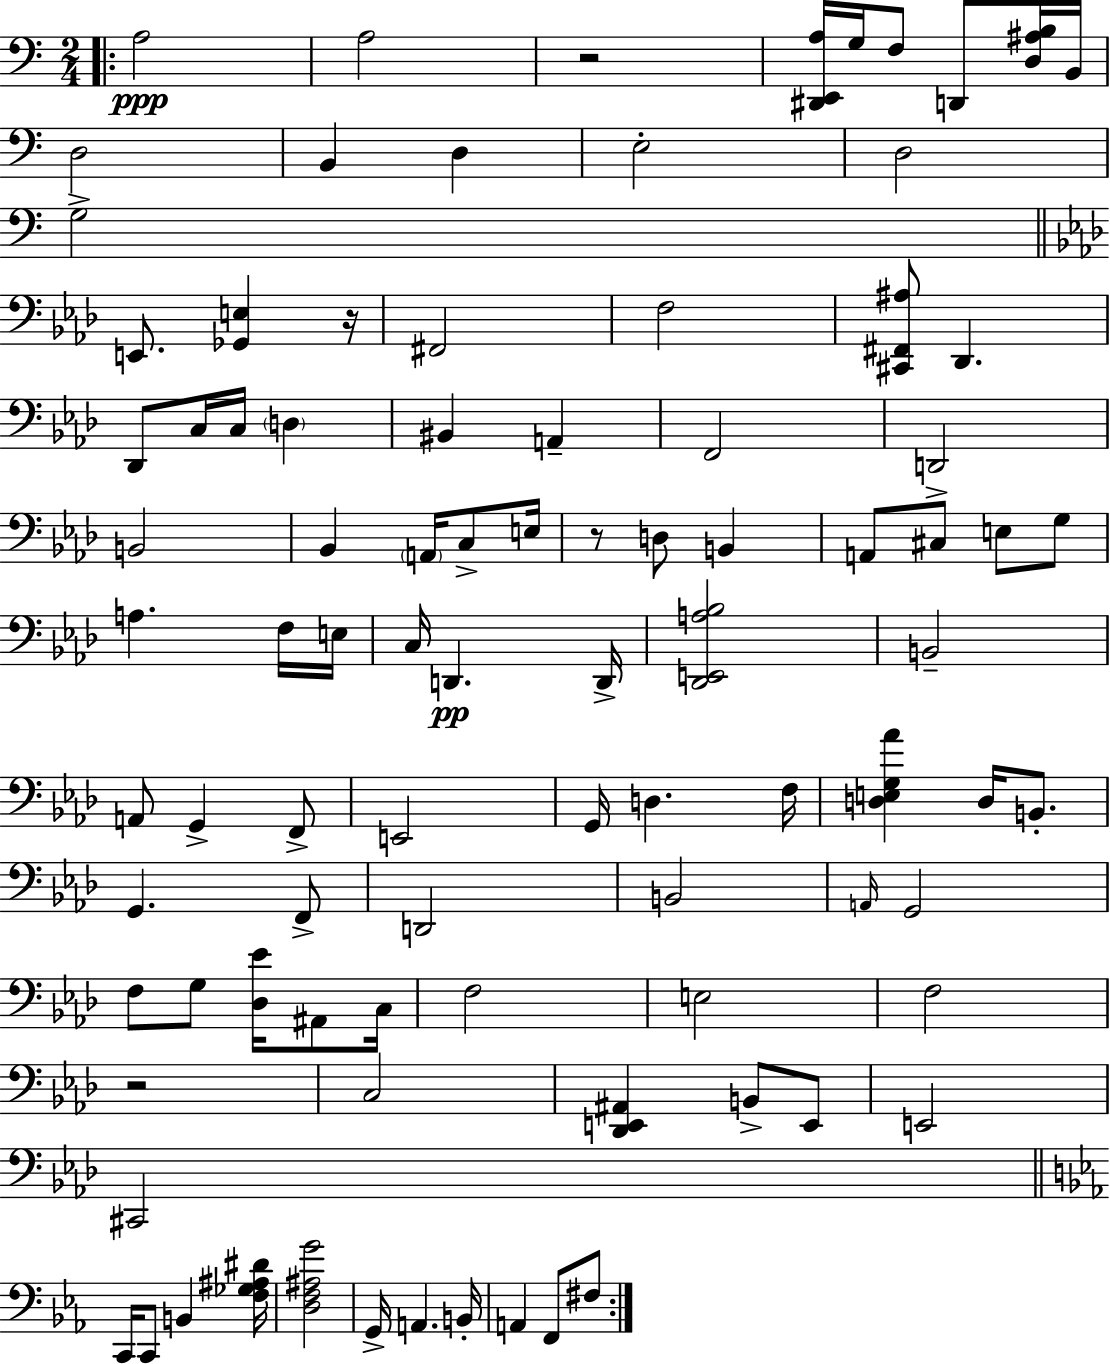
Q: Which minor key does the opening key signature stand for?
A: A minor